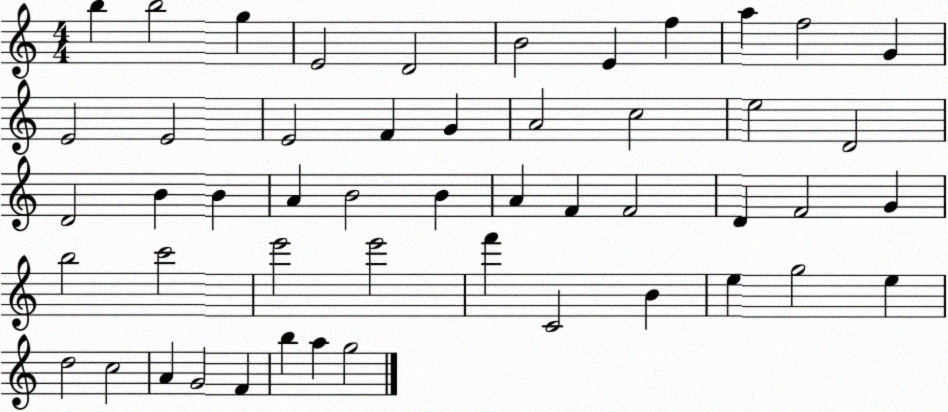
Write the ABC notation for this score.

X:1
T:
M:4/4
L:1/8
K:C
b2 b4 g2 | E4 D4 | B4 E2 f2 | a2 f4 G2 |
E4 E4 | E4 F2 G2 | A4 c4 | e4 D4 |
D4 B2 B2 | A2 B4 B2 | A2 F2 F4 | D2 F4 G2 |
b4 c'4 | e'4 e'4 | f'2 C4 B2 | e2 g4 e2 |
d4 c4 | A2 G4 F2 | b2 a2 g4 |]